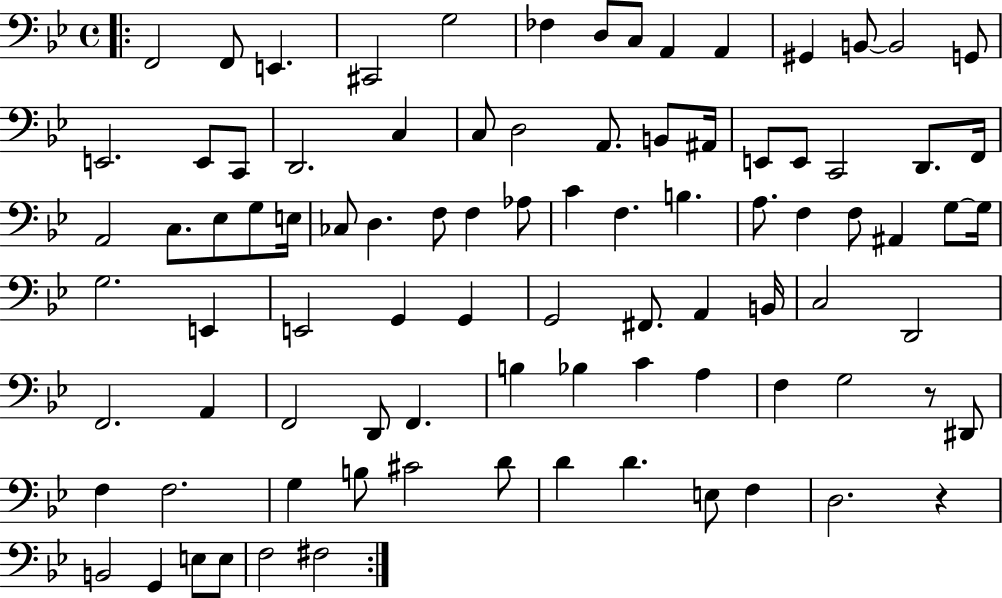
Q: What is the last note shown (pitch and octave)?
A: F#3